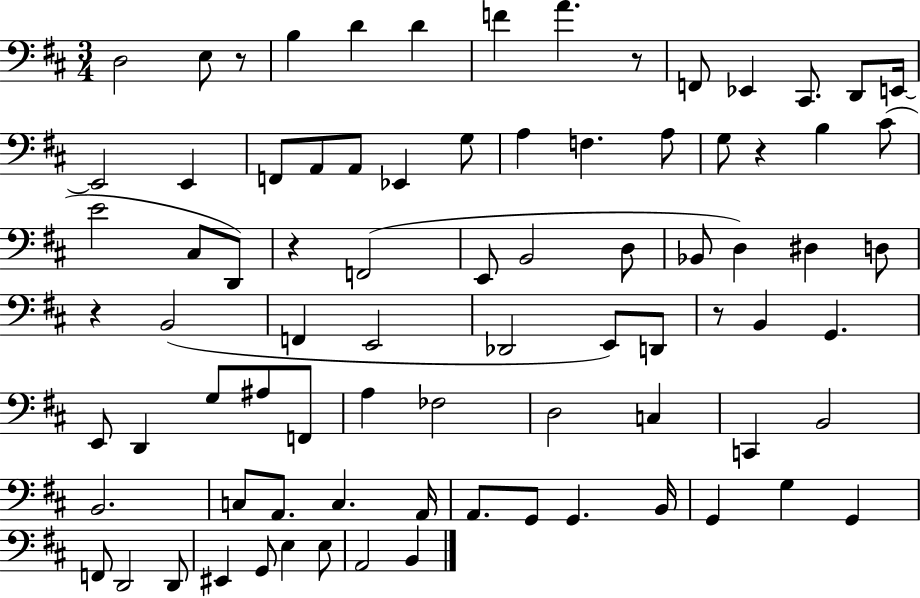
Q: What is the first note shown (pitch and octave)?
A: D3